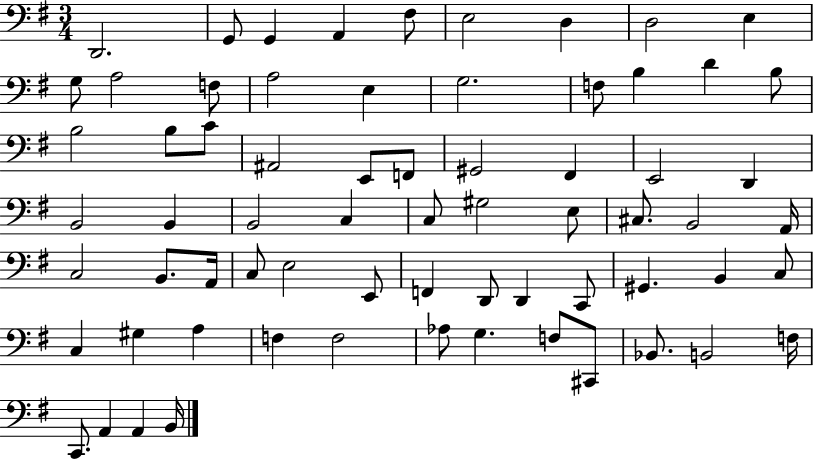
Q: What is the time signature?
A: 3/4